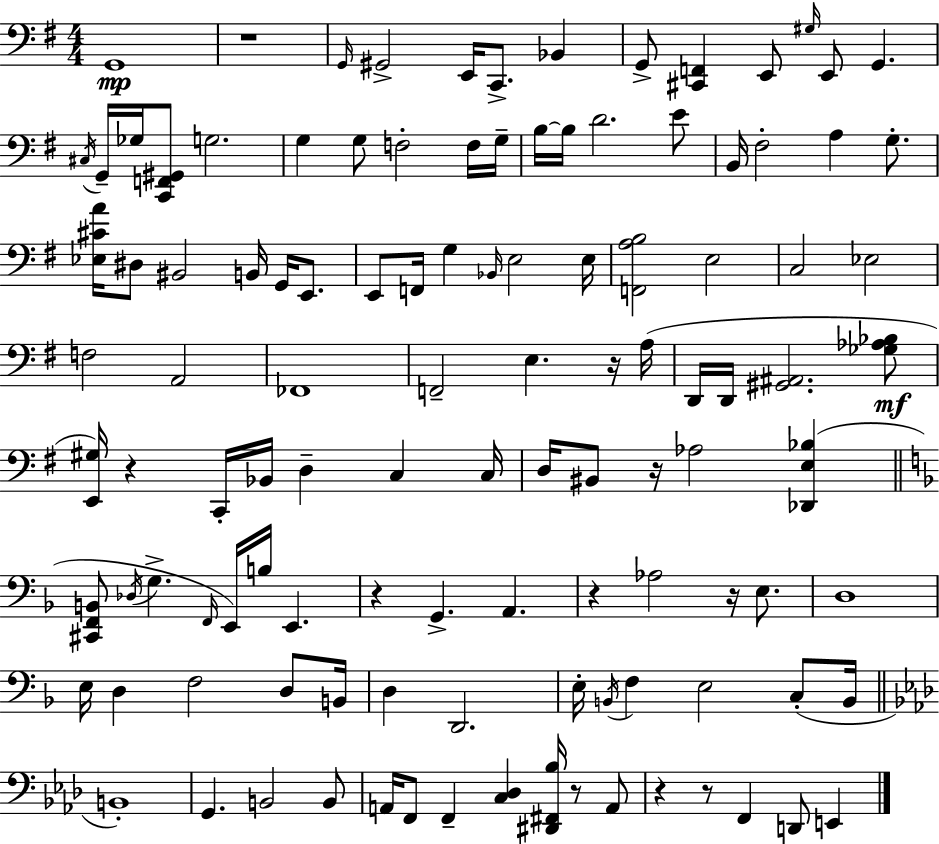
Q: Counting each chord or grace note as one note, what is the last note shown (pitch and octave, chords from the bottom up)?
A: E2